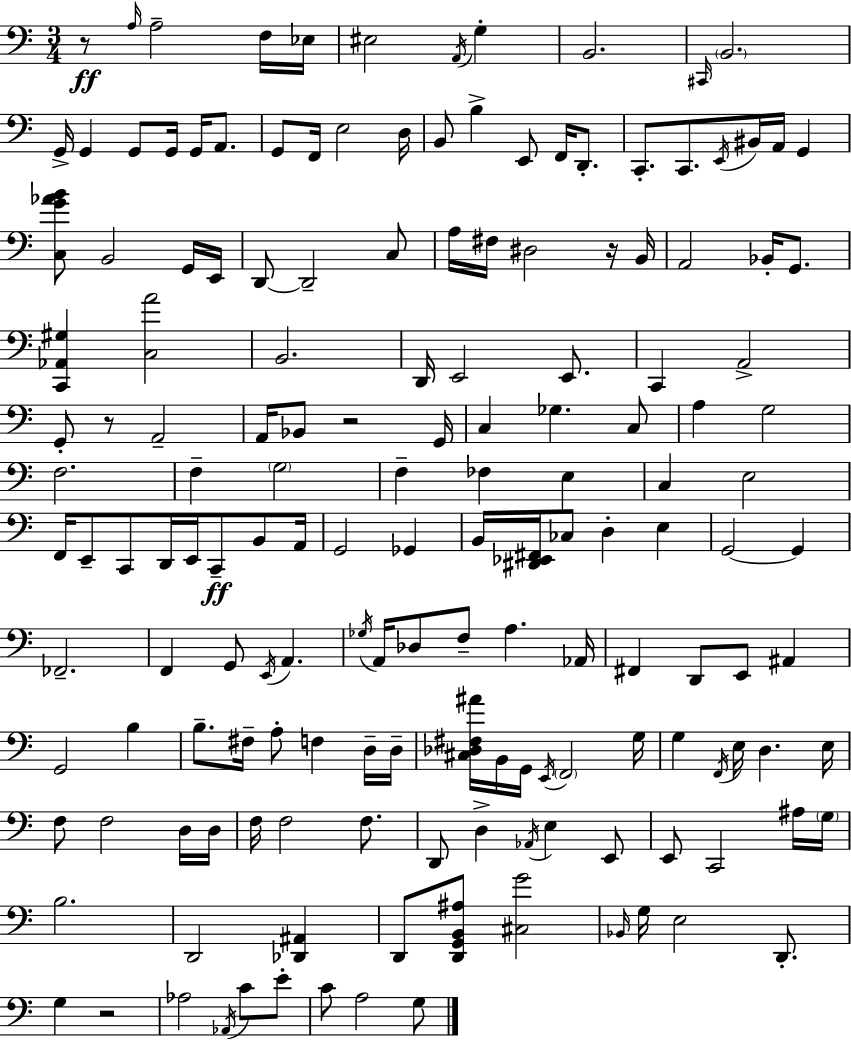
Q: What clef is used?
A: bass